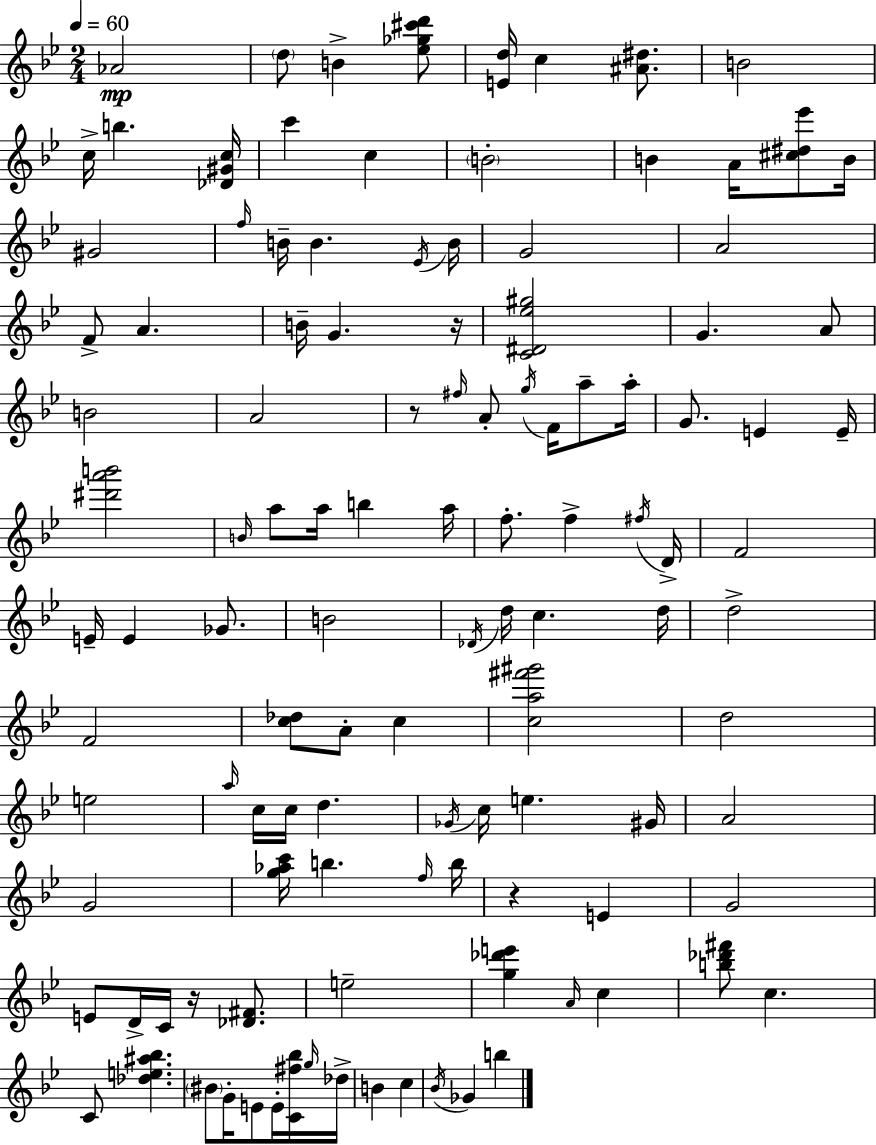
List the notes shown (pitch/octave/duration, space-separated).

Ab4/h D5/e B4/q [Eb5,Gb5,C#6,D6]/e [E4,D5]/s C5/q [A#4,D#5]/e. B4/h C5/s B5/q. [Db4,G#4,C5]/s C6/q C5/q B4/h B4/q A4/s [C#5,D#5,Eb6]/e B4/s G#4/h {F5/s} B4/s B4/q. {Eb4/s} B4/s G4/h A4/h F4/e A4/q. B4/s G4/q. R/s [C4,D#4,Eb5,G#5]/h G4/q. A4/e B4/h A4/h R/e {F#5/s} A4/e {G5/s} F4/s A5/e A5/s G4/e. E4/q E4/s [D#6,A6,B6]/h {B4/s} A5/e A5/s B5/q A5/s F5/e. F5/q {F#5/s} D4/s F4/h E4/s E4/q Gb4/e. B4/h {Db4/s} D5/s C5/q. D5/s D5/h F4/h [C5,Db5]/e A4/e C5/q [C5,A5,F#6,G#6]/h D5/h E5/h {A5/s} C5/s C5/s D5/q. {Gb4/s} C5/s E5/q. G#4/s A4/h G4/h [G5,Ab5,C6]/s B5/q. {F5/s} B5/s R/q E4/q G4/h E4/e D4/s C4/s R/s [Db4,F#4]/e. E5/h [G5,Db6,E6]/q {A4/s} C5/q [B5,Db6,F#6]/e C5/q. C4/e [Db5,E5,A#5,Bb5]/q. B#4/e G4/s E4/e E4/s [C4,F#5,Bb5]/s {G5/s} Db5/s B4/q C5/q {Bb4/s} Gb4/q B5/q